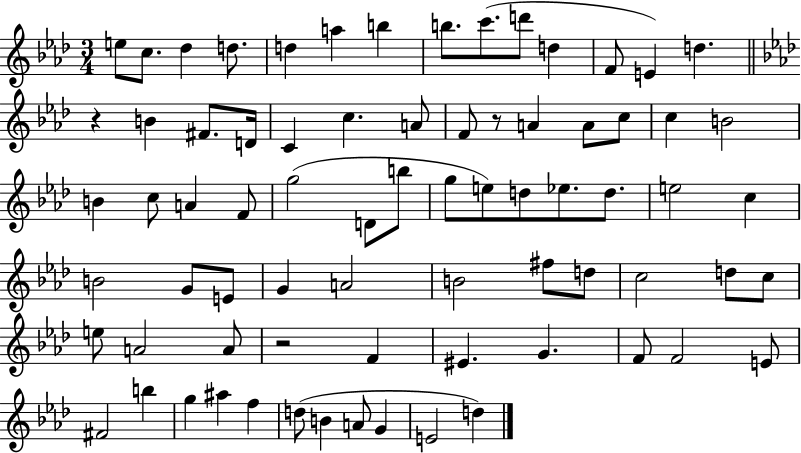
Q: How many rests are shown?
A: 3